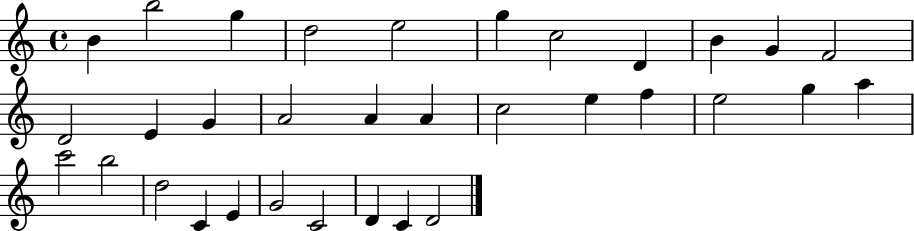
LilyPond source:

{
  \clef treble
  \time 4/4
  \defaultTimeSignature
  \key c \major
  b'4 b''2 g''4 | d''2 e''2 | g''4 c''2 d'4 | b'4 g'4 f'2 | \break d'2 e'4 g'4 | a'2 a'4 a'4 | c''2 e''4 f''4 | e''2 g''4 a''4 | \break c'''2 b''2 | d''2 c'4 e'4 | g'2 c'2 | d'4 c'4 d'2 | \break \bar "|."
}